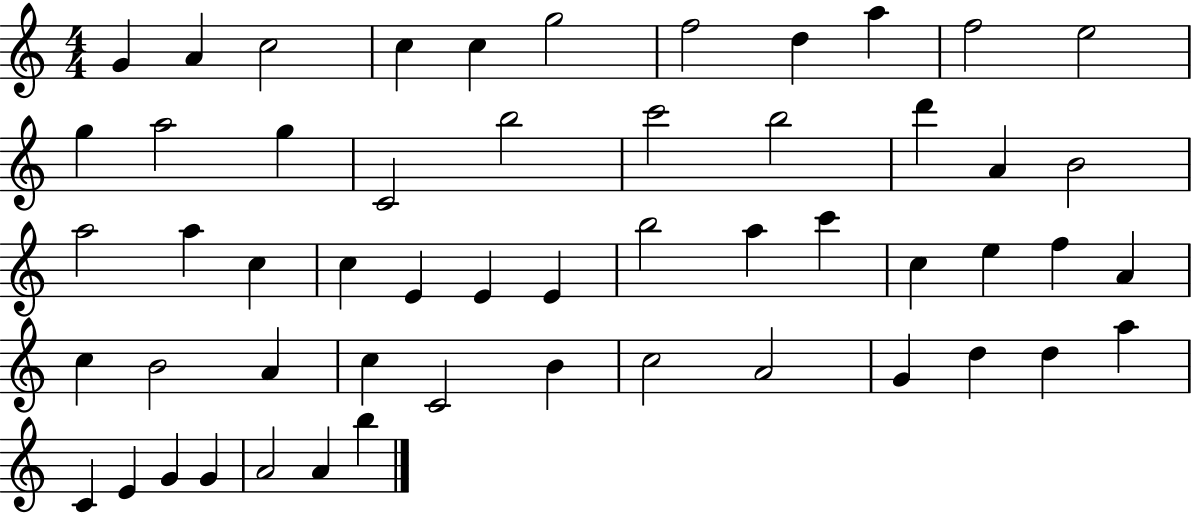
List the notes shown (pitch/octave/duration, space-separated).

G4/q A4/q C5/h C5/q C5/q G5/h F5/h D5/q A5/q F5/h E5/h G5/q A5/h G5/q C4/h B5/h C6/h B5/h D6/q A4/q B4/h A5/h A5/q C5/q C5/q E4/q E4/q E4/q B5/h A5/q C6/q C5/q E5/q F5/q A4/q C5/q B4/h A4/q C5/q C4/h B4/q C5/h A4/h G4/q D5/q D5/q A5/q C4/q E4/q G4/q G4/q A4/h A4/q B5/q